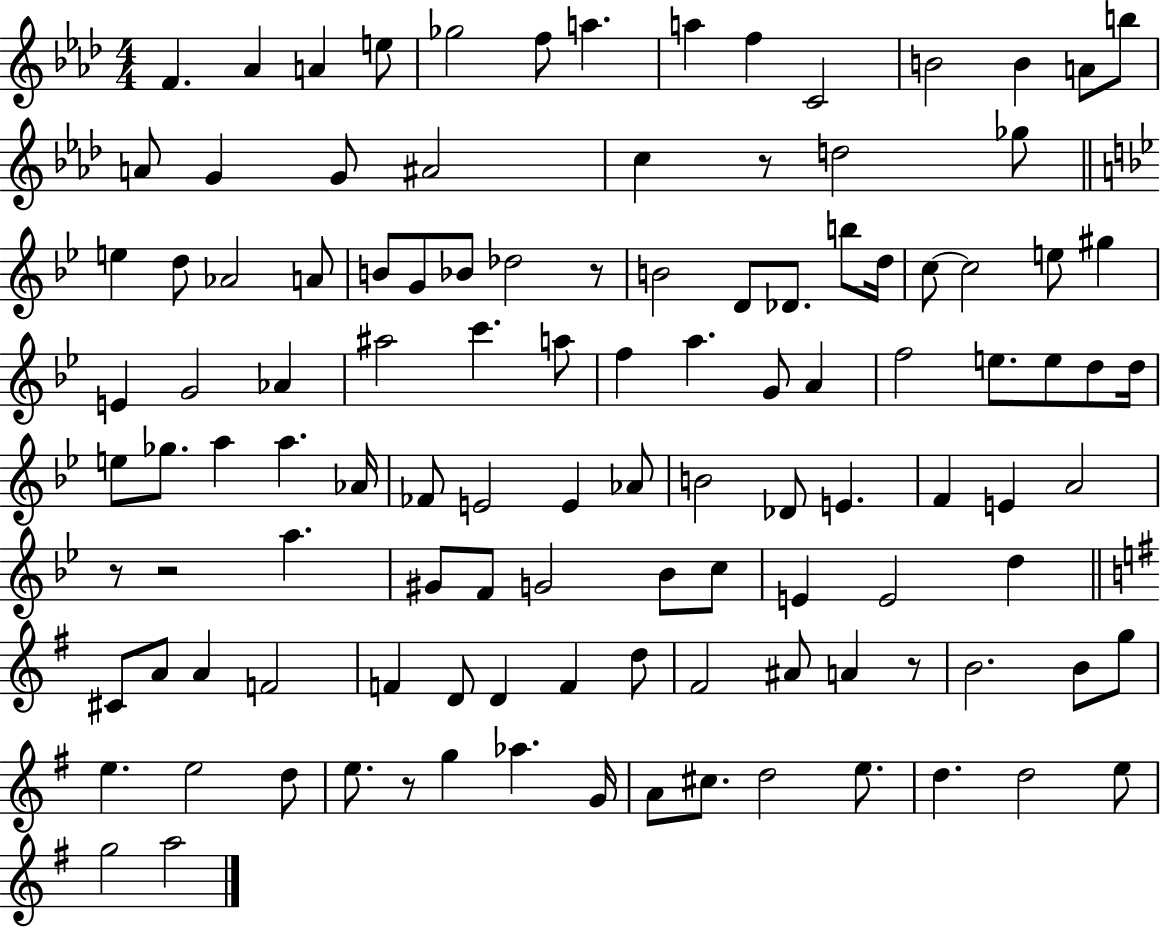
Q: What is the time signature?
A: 4/4